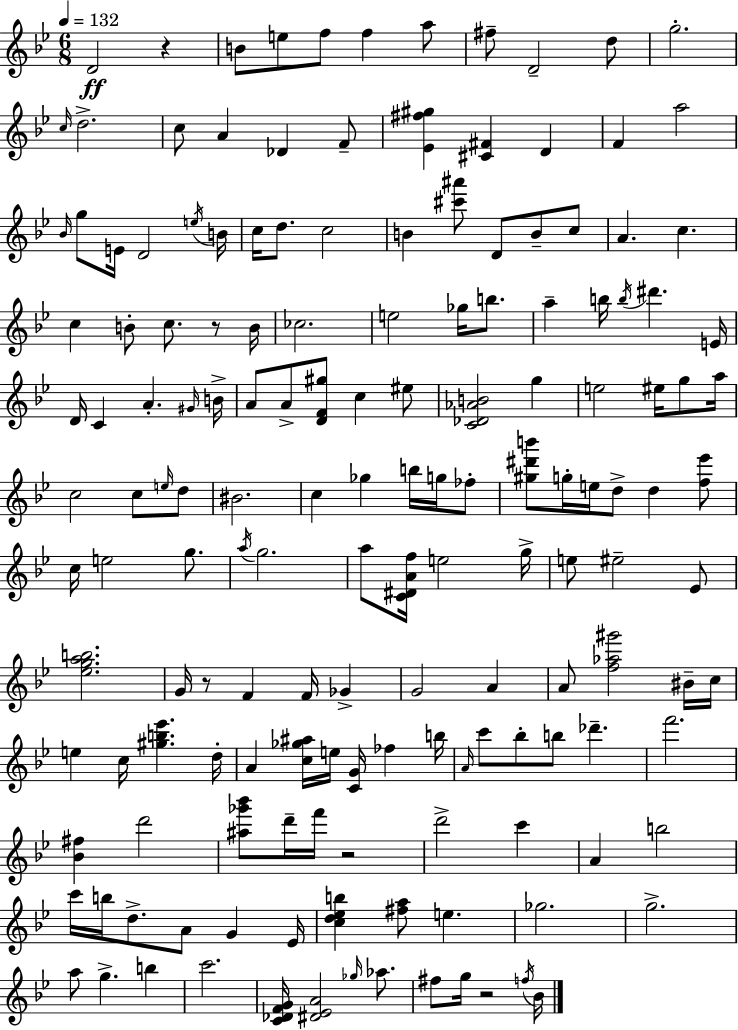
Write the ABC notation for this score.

X:1
T:
M:6/8
L:1/8
Q:1/4=132
K:Bb
!ff!D4 z2 | =B =e f f2 a | !tenuto!^f !tenuto!D4 d | .g6 |
{c/2} !accent!d6 | c A2 _D2 !tenuto!F | [E^f^g]2 [^C^F]2 D2 | F2 a4 |
{B/2} g =E/2 D4 {/=e/2} =B/2 | c/2 d3/2 c4 | =B2 [^c'^a'] D !tenuto!=B =c | A3 c3 |
c2 .=B c3/2 z =B/2 | _c6 | =e4 _g/2 =b3/2 | !tenuto!a2 =b/2 {/=b/2} ^d'3 =E/2 |
D/2 C2 .A3 {^G/2} !accent!=B/2 | A !accent!A [DF^g] c2 ^e | [C_D_A=B]4 g2 | =e4 ^e/2 g a/2 |
c4 c {=e/2} d | ^B6 | c2 _g2 =b/2 =g/2 ._f | [^g^d'=b'] .=g/2 =e/2 !accent!=d =d2 [f_e'] |
c/2 =e4 g3/2 | {/a/2} g6 | a [C^DAf]/2 =e4 !accent!g/2 | =e !tenuto!^e4 _E |
[ega=b]6 | G/2 z F2 F/2 !accent!_G2 | G4 A2 | A [f_a^g']4 !tenuto!^B/2 c/2 |
=e2 c/2 [^g=b_e']3 .d/2 | A2 [c_g^a]/2 =e/2 [C=G]/2 _f2 =b/2 | {A/2} c' .b =b !tenuto!_d'3 | f'6 |
[B^f]2 d'4 | [^a_g'b'] !tenuto!d'/2 f'/2 z4 | !accent!d'4 c'2 | A2 =b4 |
c'/2 =b/2 !accent!d3/2 A G2 E/2 | [cde=b]2 [^fa] =e3 | _g6 | !accent!g6 |
a !accent!g3 =b2 | c'6 | [C_DFG]/2 [^DEA]4 {_g/2} _a3/2 | ^f g/2 z4 {/=f/2} B/2 |]